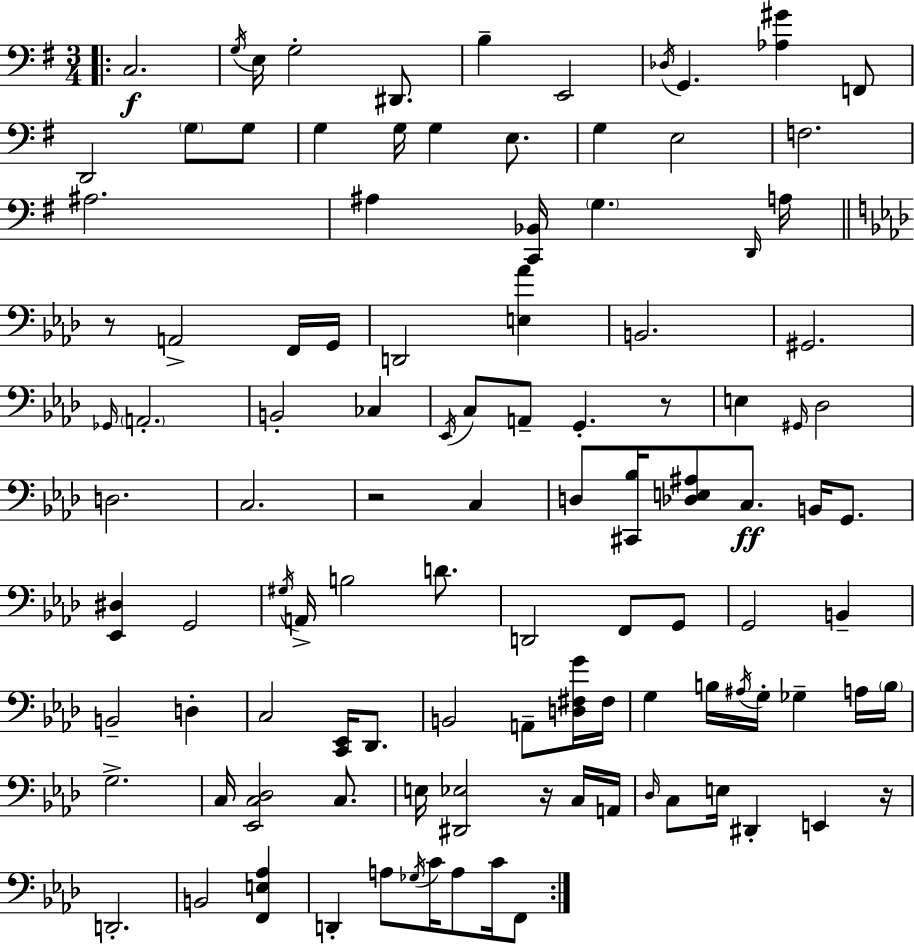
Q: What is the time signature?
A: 3/4